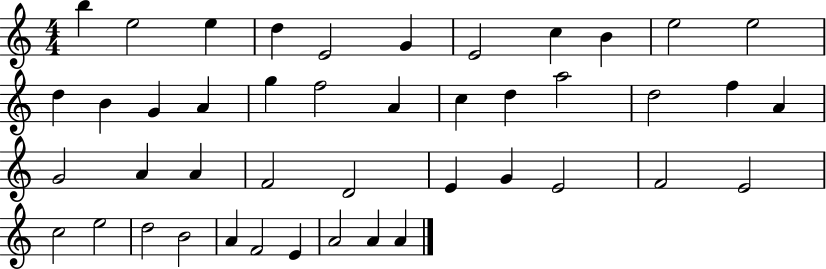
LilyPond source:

{
  \clef treble
  \numericTimeSignature
  \time 4/4
  \key c \major
  b''4 e''2 e''4 | d''4 e'2 g'4 | e'2 c''4 b'4 | e''2 e''2 | \break d''4 b'4 g'4 a'4 | g''4 f''2 a'4 | c''4 d''4 a''2 | d''2 f''4 a'4 | \break g'2 a'4 a'4 | f'2 d'2 | e'4 g'4 e'2 | f'2 e'2 | \break c''2 e''2 | d''2 b'2 | a'4 f'2 e'4 | a'2 a'4 a'4 | \break \bar "|."
}